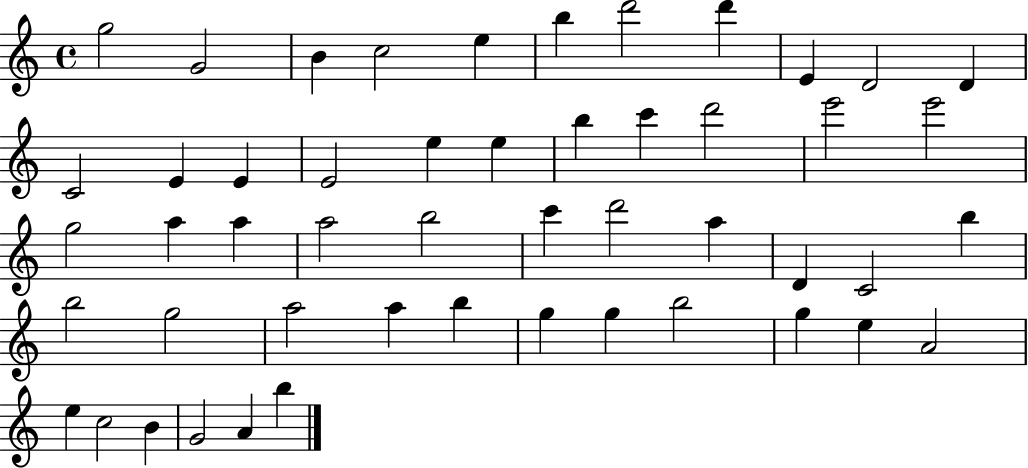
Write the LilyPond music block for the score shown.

{
  \clef treble
  \time 4/4
  \defaultTimeSignature
  \key c \major
  g''2 g'2 | b'4 c''2 e''4 | b''4 d'''2 d'''4 | e'4 d'2 d'4 | \break c'2 e'4 e'4 | e'2 e''4 e''4 | b''4 c'''4 d'''2 | e'''2 e'''2 | \break g''2 a''4 a''4 | a''2 b''2 | c'''4 d'''2 a''4 | d'4 c'2 b''4 | \break b''2 g''2 | a''2 a''4 b''4 | g''4 g''4 b''2 | g''4 e''4 a'2 | \break e''4 c''2 b'4 | g'2 a'4 b''4 | \bar "|."
}